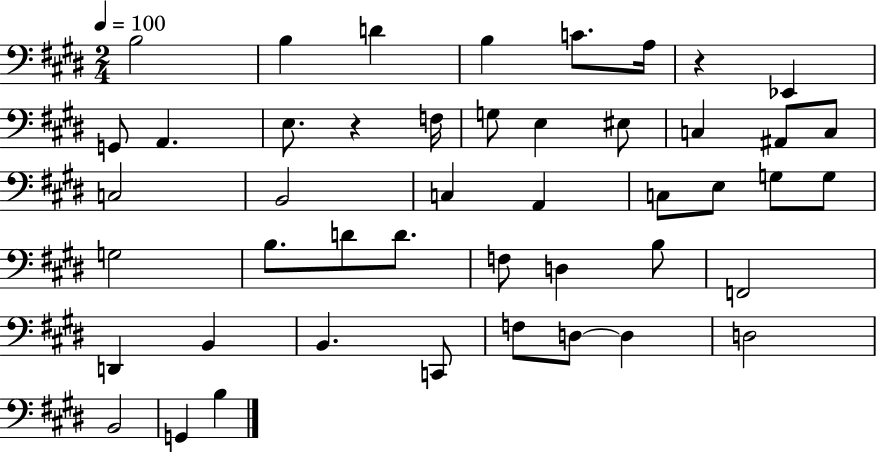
{
  \clef bass
  \numericTimeSignature
  \time 2/4
  \key e \major
  \tempo 4 = 100
  b2 | b4 d'4 | b4 c'8. a16 | r4 ees,4 | \break g,8 a,4. | e8. r4 f16 | g8 e4 eis8 | c4 ais,8 c8 | \break c2 | b,2 | c4 a,4 | c8 e8 g8 g8 | \break g2 | b8. d'8 d'8. | f8 d4 b8 | f,2 | \break d,4 b,4 | b,4. c,8 | f8 d8~ d4 | d2 | \break b,2 | g,4 b4 | \bar "|."
}